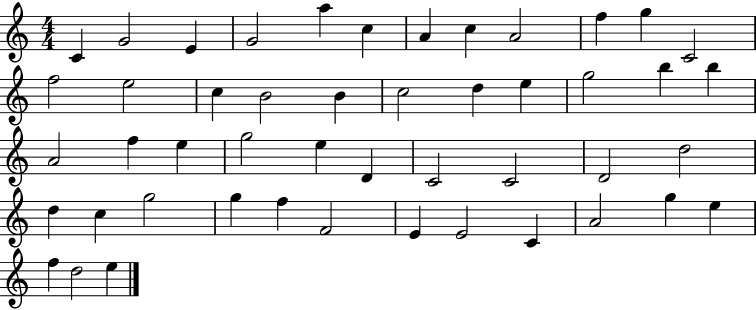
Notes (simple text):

C4/q G4/h E4/q G4/h A5/q C5/q A4/q C5/q A4/h F5/q G5/q C4/h F5/h E5/h C5/q B4/h B4/q C5/h D5/q E5/q G5/h B5/q B5/q A4/h F5/q E5/q G5/h E5/q D4/q C4/h C4/h D4/h D5/h D5/q C5/q G5/h G5/q F5/q F4/h E4/q E4/h C4/q A4/h G5/q E5/q F5/q D5/h E5/q